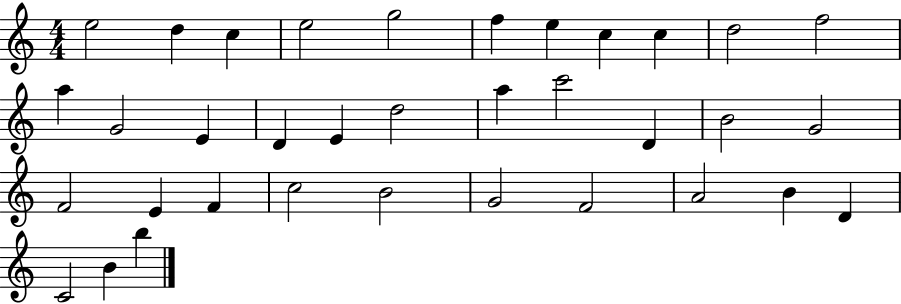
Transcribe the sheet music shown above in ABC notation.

X:1
T:
M:4/4
L:1/8
K:C
e4 d2 c2 | e4 g4 | f2 e2 c2 c2 | d4 f4 |
a2 G4 E2 | D2 E2 d4 | a2 c'4 D2 | B4 G4 |
F4 E2 F2 | c4 B4 | G4 F4 | A4 B2 D2 |
C4 B2 b2 |]